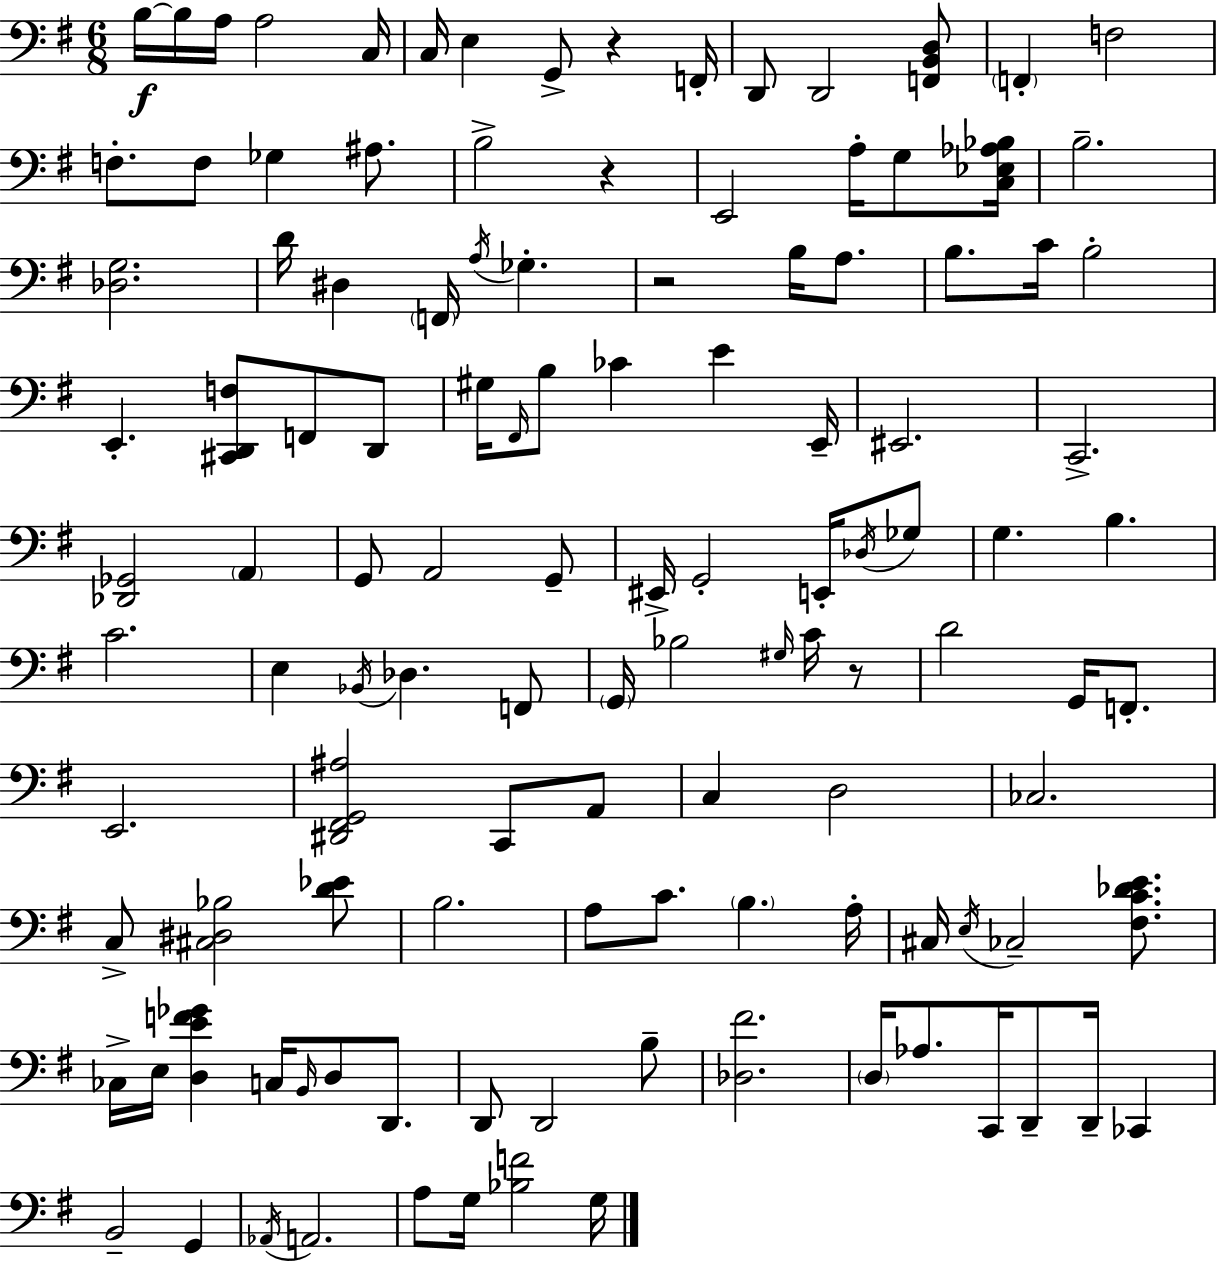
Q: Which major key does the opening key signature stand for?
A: G major